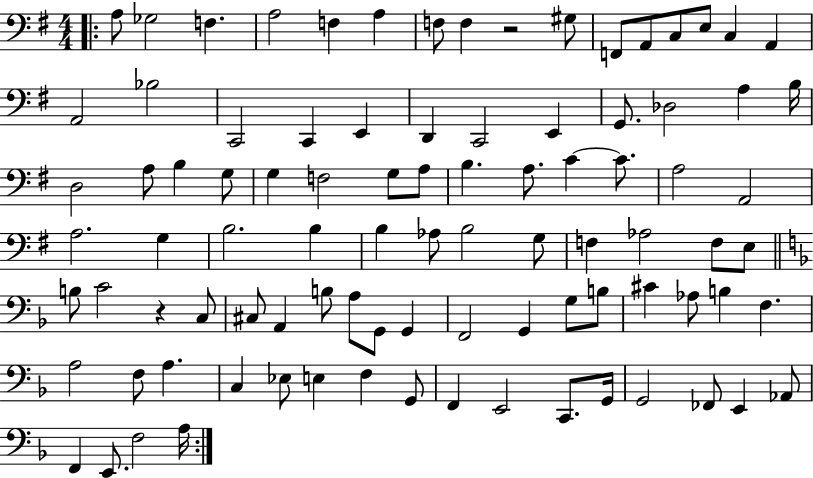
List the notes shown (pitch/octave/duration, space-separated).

A3/e Gb3/h F3/q. A3/h F3/q A3/q F3/e F3/q R/h G#3/e F2/e A2/e C3/e E3/e C3/q A2/q A2/h Bb3/h C2/h C2/q E2/q D2/q C2/h E2/q G2/e. Db3/h A3/q B3/s D3/h A3/e B3/q G3/e G3/q F3/h G3/e A3/e B3/q. A3/e. C4/q C4/e. A3/h A2/h A3/h. G3/q B3/h. B3/q B3/q Ab3/e B3/h G3/e F3/q Ab3/h F3/e E3/e B3/e C4/h R/q C3/e C#3/e A2/q B3/e A3/e G2/e G2/q F2/h G2/q G3/e B3/e C#4/q Ab3/e B3/q F3/q. A3/h F3/e A3/q. C3/q Eb3/e E3/q F3/q G2/e F2/q E2/h C2/e. G2/s G2/h Fb2/e E2/q Ab2/e F2/q E2/e. F3/h A3/s